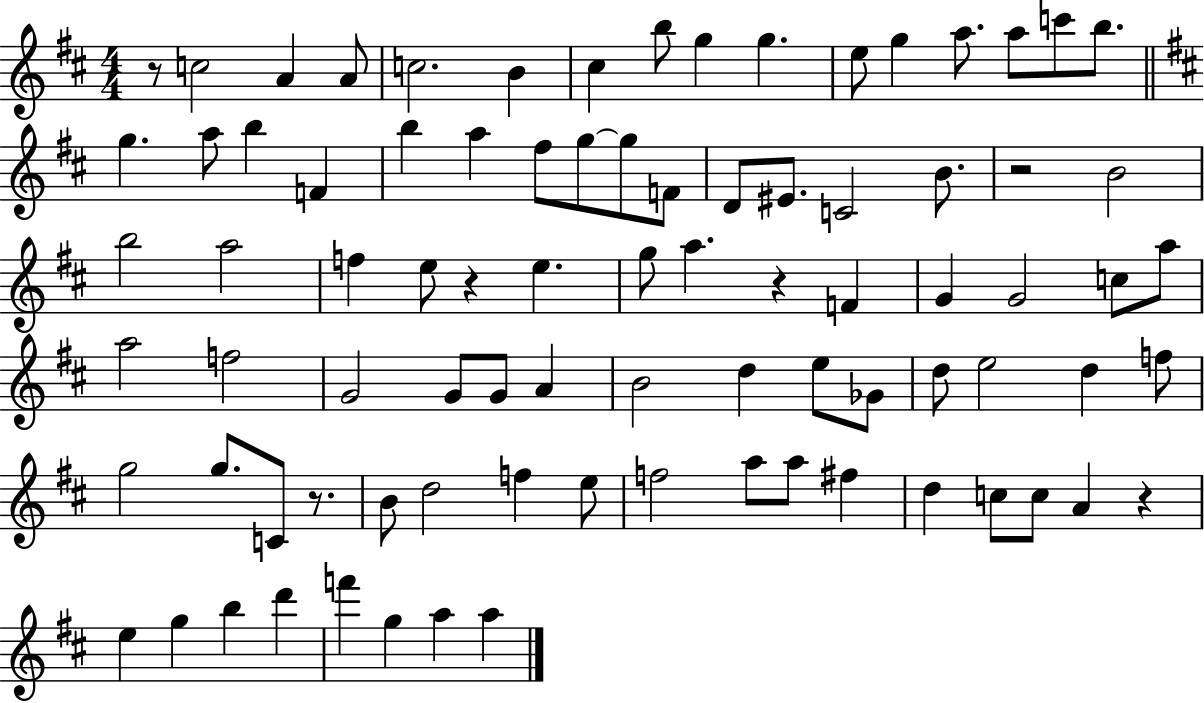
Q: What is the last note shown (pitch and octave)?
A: A5